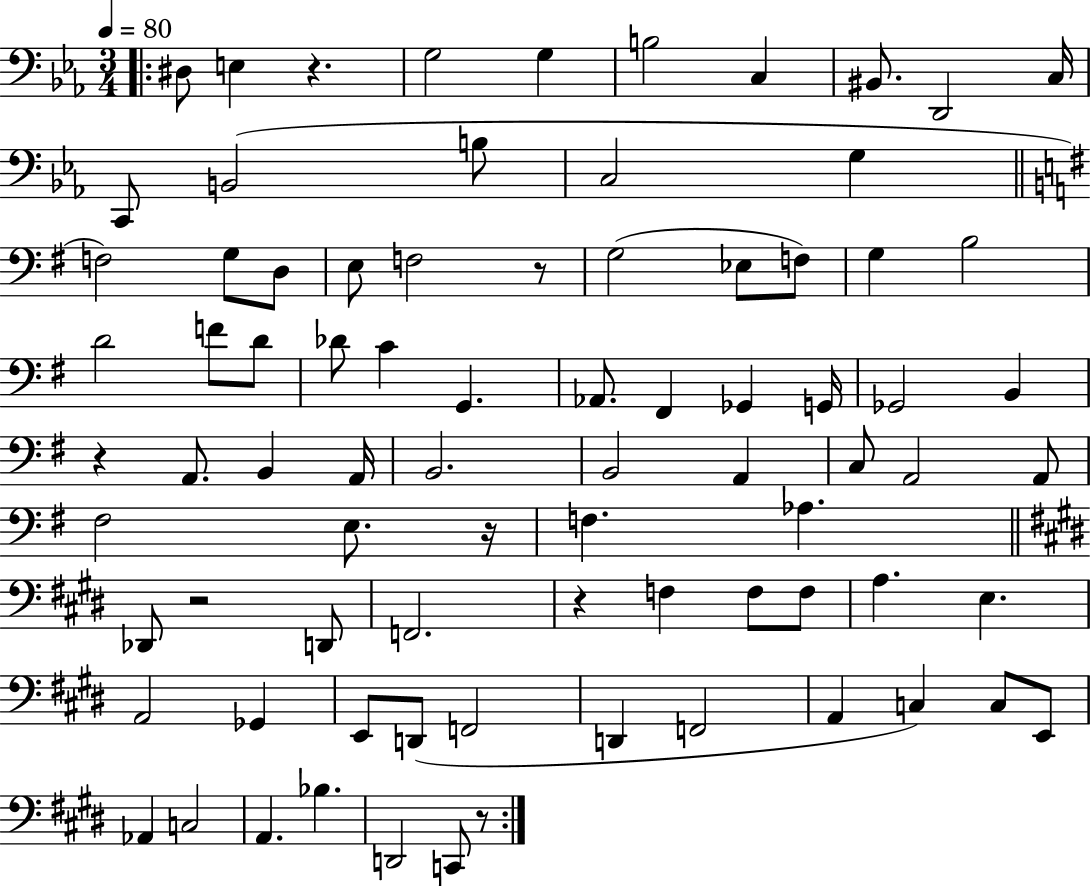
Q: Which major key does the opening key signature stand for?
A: Eb major